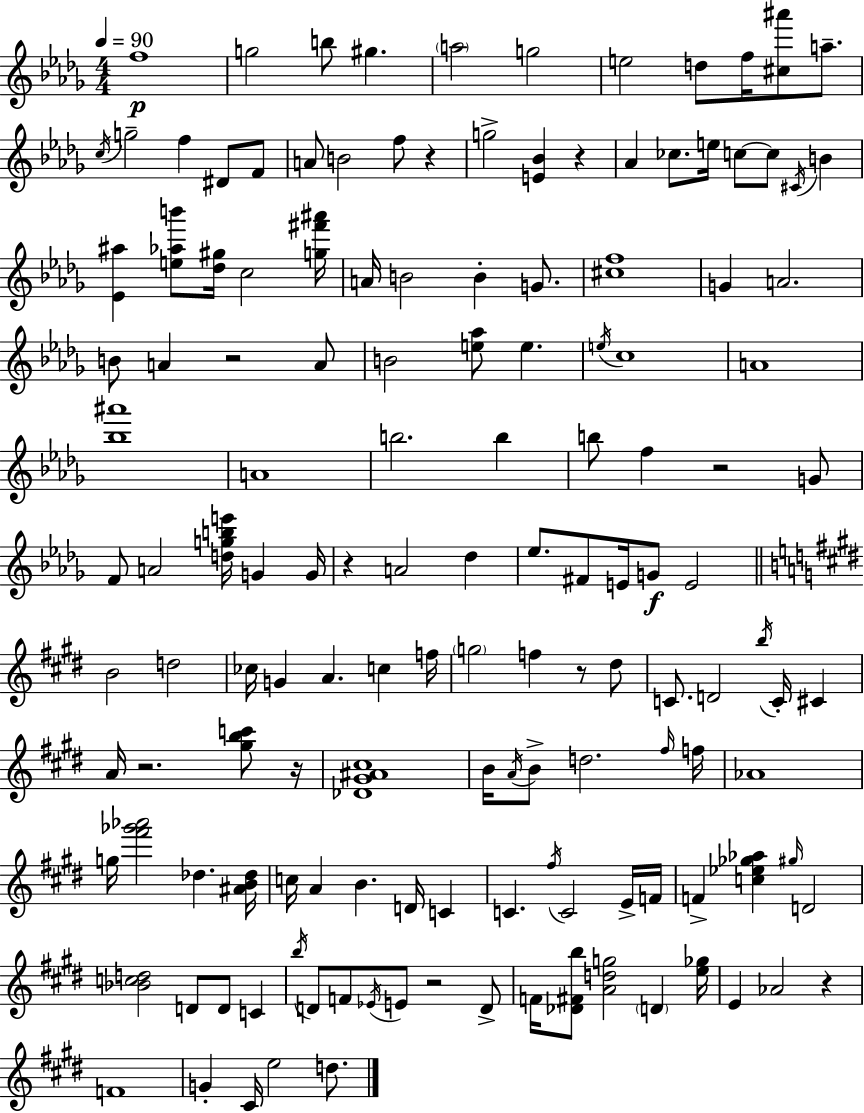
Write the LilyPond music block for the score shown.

{
  \clef treble
  \numericTimeSignature
  \time 4/4
  \key bes \minor
  \tempo 4 = 90
  f''1\p | g''2 b''8 gis''4. | \parenthesize a''2 g''2 | e''2 d''8 f''16 <cis'' ais'''>8 a''8.-- | \break \acciaccatura { c''16 } g''2-- f''4 dis'8 f'8 | a'8 b'2 f''8 r4 | g''2-> <e' bes'>4 r4 | aes'4 ces''8. e''16 c''8~ c''8 \acciaccatura { cis'16 } b'4 | \break <ees' ais''>4 <e'' aes'' b'''>8 <des'' gis''>16 c''2 <g'' fis''' ais'''>16 | a'16 b'2 b'4-. g'8. | <cis'' f''>1 | g'4 a'2. | \break b'8 a'4 r2 a'8 | b'2 <e'' aes''>8 e''4. | \acciaccatura { e''16 } c''1 | a'1 | \break <bes'' ais'''>1 | a'1 | b''2. b''4 | b''8 f''4 r2 g'8 | \break f'8 a'2 <d'' g'' b'' e'''>16 g'4 g'16 | r4 a'2 des''4 | ees''8. fis'8 e'16 g'8\f e'2 | \bar "||" \break \key e \major b'2 d''2 | ces''16 g'4 a'4. c''4 f''16 | \parenthesize g''2 f''4 r8 dis''8 | c'8. d'2 \acciaccatura { b''16 } c'16-. cis'4 | \break a'16 r2. <gis'' b'' c'''>8 r16 | <des' gis' ais' cis''>1 | b'16 \acciaccatura { a'16 } b'8-> d''2. \grace { fis''16 } f''16 | aes'1 | \break g''16 <fis''' ges''' aes'''>2 des''4. <ais' b' des''>16 | c''16 a'4 b'4. d'16 c'4 | c'4. \acciaccatura { fis''16 } c'2 e'16-> f'16 | f'4-> <c'' ees'' ges'' aes''>4 \grace { gis''16 } d'2 | \break <bes' c'' d''>2 d'8 d'8 c'4 | \acciaccatura { b''16 } d'8 f'8 \acciaccatura { ees'16 } e'8 r2 d'8-> | f'16 <des' fis' b''>8 <a' d'' g''>2 \parenthesize d'4 <e'' ges''>16 | e'4 aes'2 r4 | \break f'1 | g'4-. cis'16 e''2 d''8. | \bar "|."
}